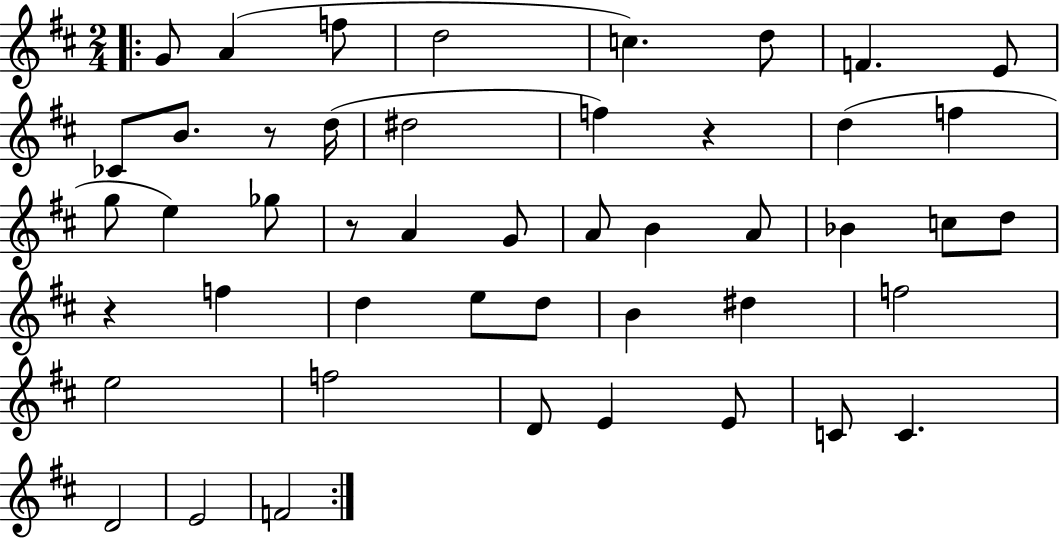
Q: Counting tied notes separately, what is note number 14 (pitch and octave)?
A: D5